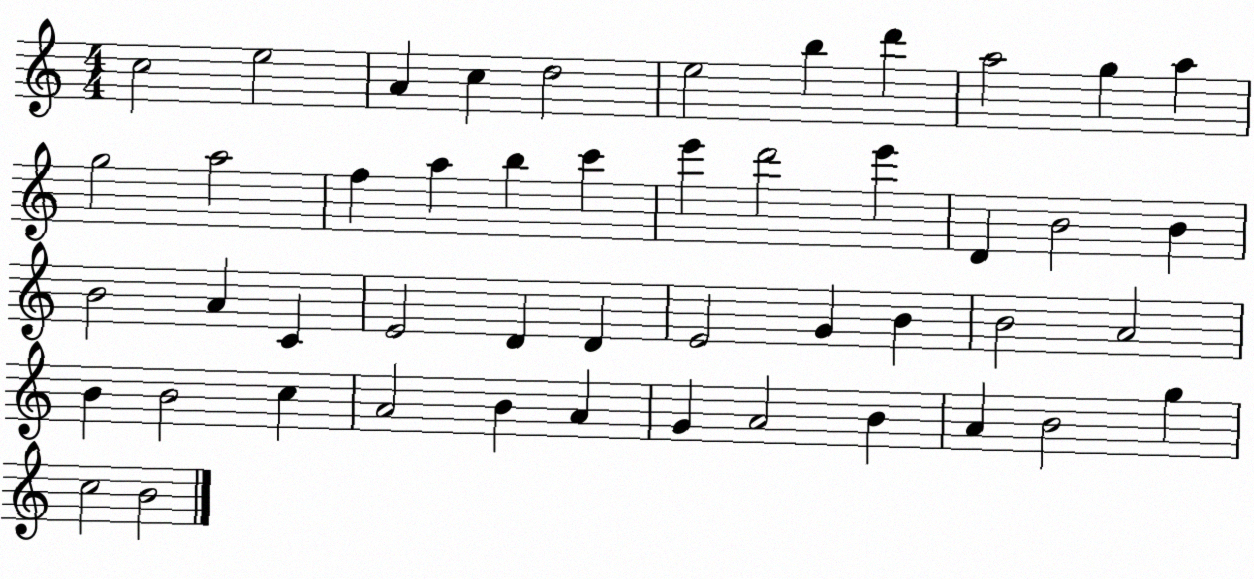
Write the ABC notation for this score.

X:1
T:
M:4/4
L:1/8
K:C
c4 e4 | A2 c2 d4 | e4 b2 d'2 | a4 g2 a2 |
g4 a4 | f2 a2 b2 c'2 | e'2 d'4 e'2 | D2 B4 B2 |
B4 A2 C2 | E4 D2 D2 | E4 G2 B2 | B4 A4 |
B2 B4 c2 | A4 B2 A2 | G2 A4 B2 | A2 B4 g2 |
c4 B4 |]